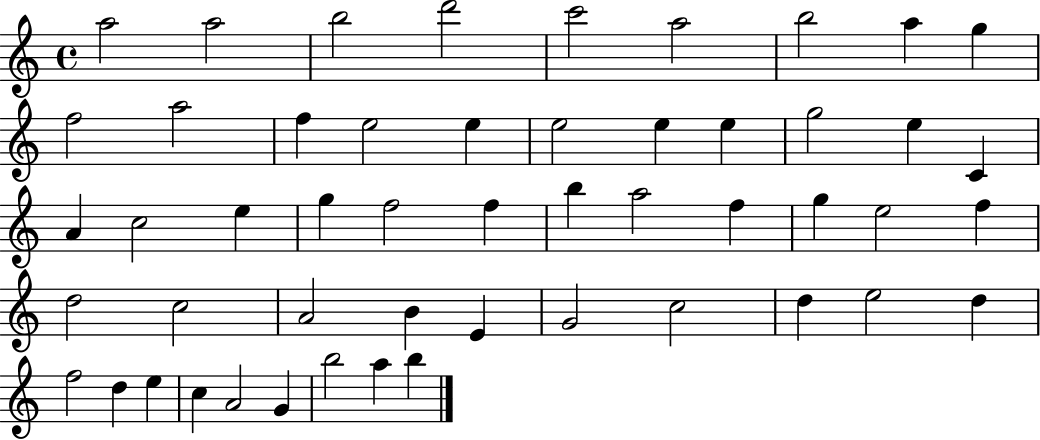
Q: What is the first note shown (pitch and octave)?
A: A5